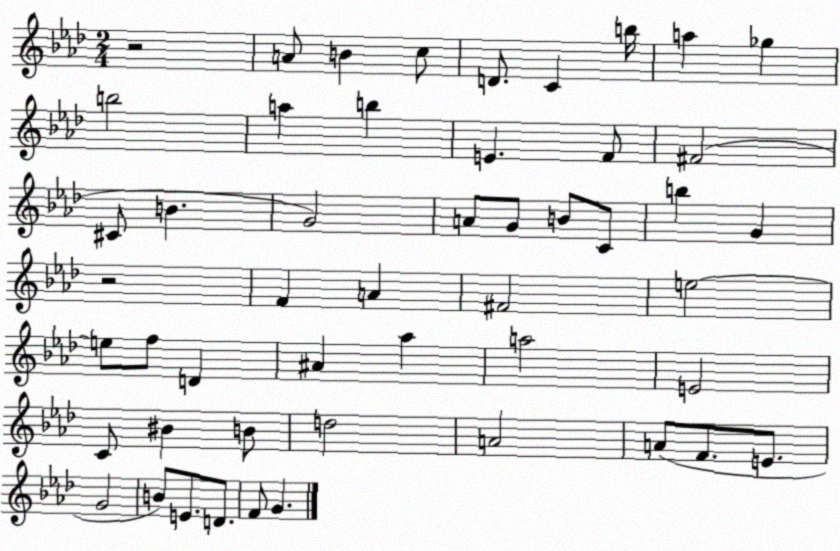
X:1
T:
M:2/4
L:1/8
K:Ab
z4 | =A =B2 c | =D3/2 C2 =b/2 | =a2 _g2 |
=b4 | =a2 =b2 | =E3 F | (^F4 |
^C =B3 | G4) | =A G =B C | =b2 G2 |
z4 | F2 =A2 | ^F4 | =e4- |
=e f =D2 | ^A2 _a2 | =a4 | =E4 |
C ^B2 =B | =d4 | =A4 | (=A F3/2 =E3/2 |
G4 | =B) =E3/2 =D3/2 | F G3 |]